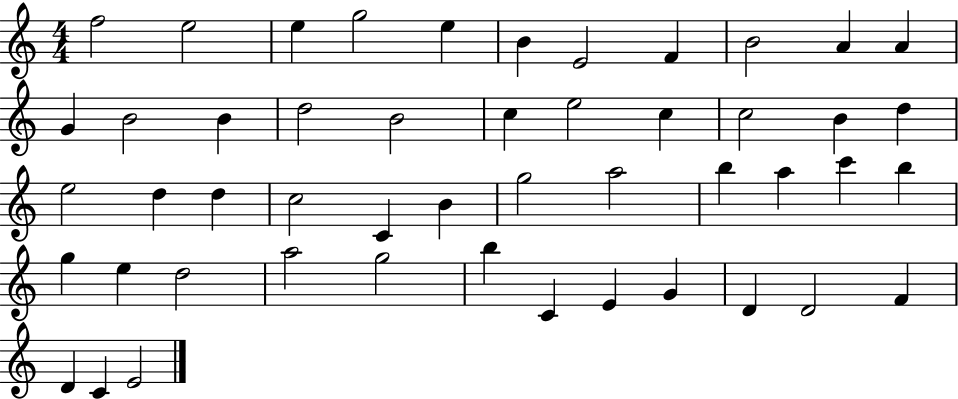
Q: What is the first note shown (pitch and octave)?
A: F5